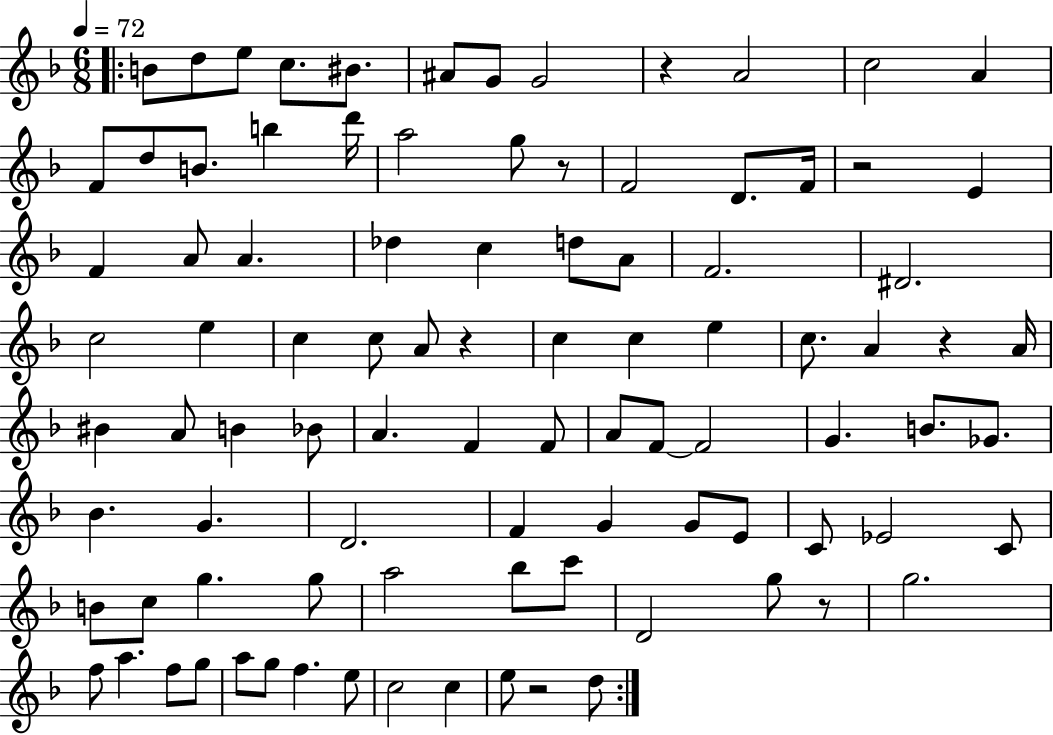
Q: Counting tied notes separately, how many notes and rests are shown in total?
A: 94